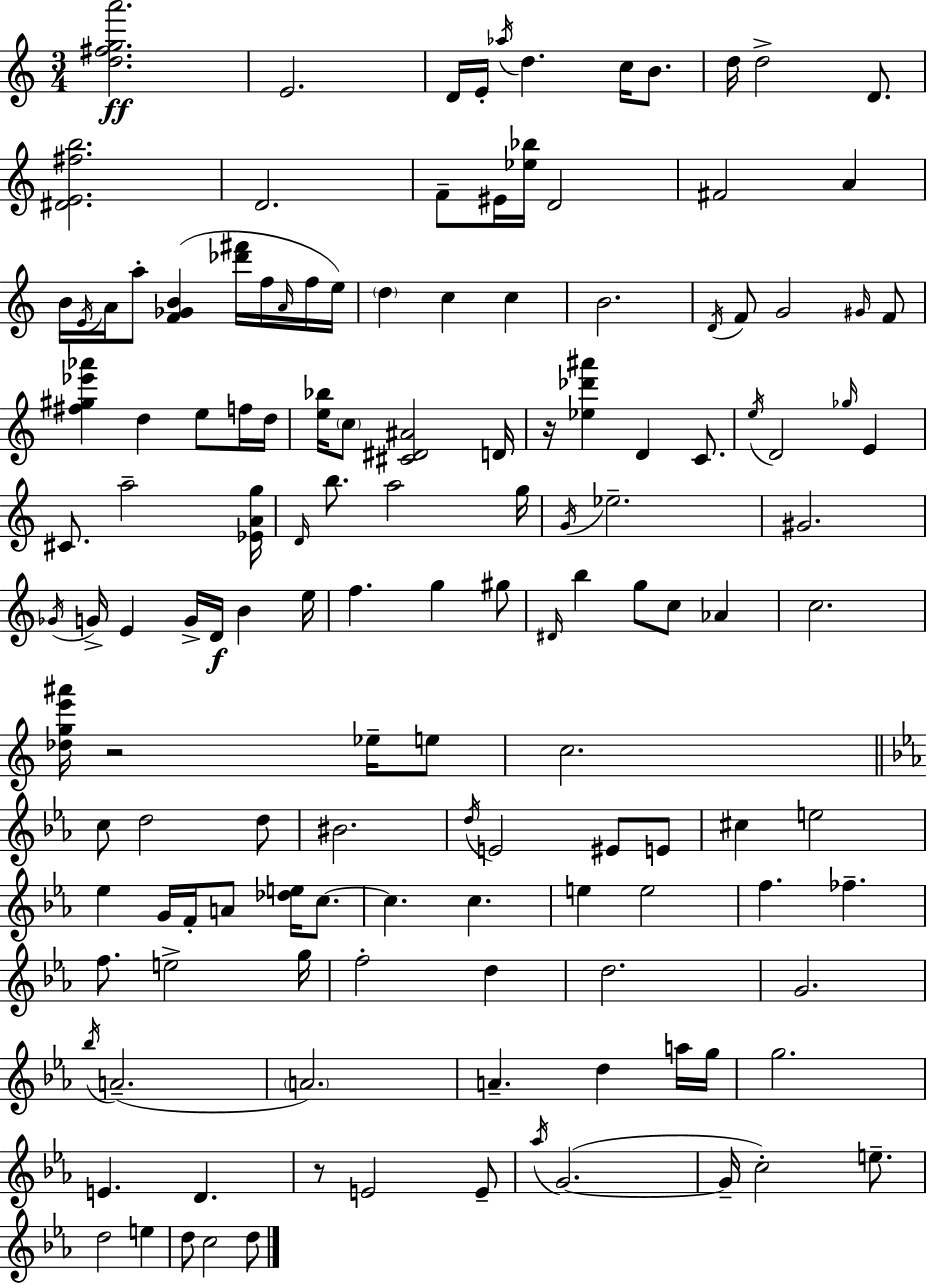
[D5,F#5,G5,A6]/h. E4/h. D4/s E4/s {Ab5/s} D5/q. C5/s B4/e. D5/s D5/h D4/e. [D#4,E4,F#5,B5]/h. D4/h. F4/e E#4/s [Eb5,Bb5]/s D4/h F#4/h A4/q B4/s {E4/s} A4/s A5/e [F4,Gb4,B4]/q [Db6,F#6]/s F5/s {A4/s} F5/s E5/s D5/q C5/q C5/q B4/h. {D4/s} F4/e G4/h {G#4/s} F4/e [F#5,G#5,Eb6,Ab6]/q D5/q E5/e F5/s D5/s [E5,Bb5]/s C5/e [C#4,D#4,A#4]/h D4/s R/s [Eb5,Db6,A#6]/q D4/q C4/e. {E5/s} D4/h {Gb5/s} E4/q C#4/e. A5/h [Eb4,A4,G5]/s {D4/s} B5/e. A5/h G5/s {G4/s} Eb5/h. G#4/h. {Gb4/s} G4/s E4/q G4/s D4/s B4/q E5/s F5/q. G5/q G#5/e {D#4/s} B5/q G5/e C5/e Ab4/q C5/h. [Db5,G5,E6,A#6]/s R/h Eb5/s E5/e C5/h. C5/e D5/h D5/e B#4/h. {D5/s} E4/h E#4/e E4/e C#5/q E5/h Eb5/q G4/s F4/s A4/e [Db5,E5]/s C5/e. C5/q. C5/q. E5/q E5/h F5/q. Fb5/q. F5/e. E5/h G5/s F5/h D5/q D5/h. G4/h. {Bb5/s} A4/h. A4/h. A4/q. D5/q A5/s G5/s G5/h. E4/q. D4/q. R/e E4/h E4/e {Ab5/s} G4/h. G4/s C5/h E5/e. D5/h E5/q D5/e C5/h D5/e